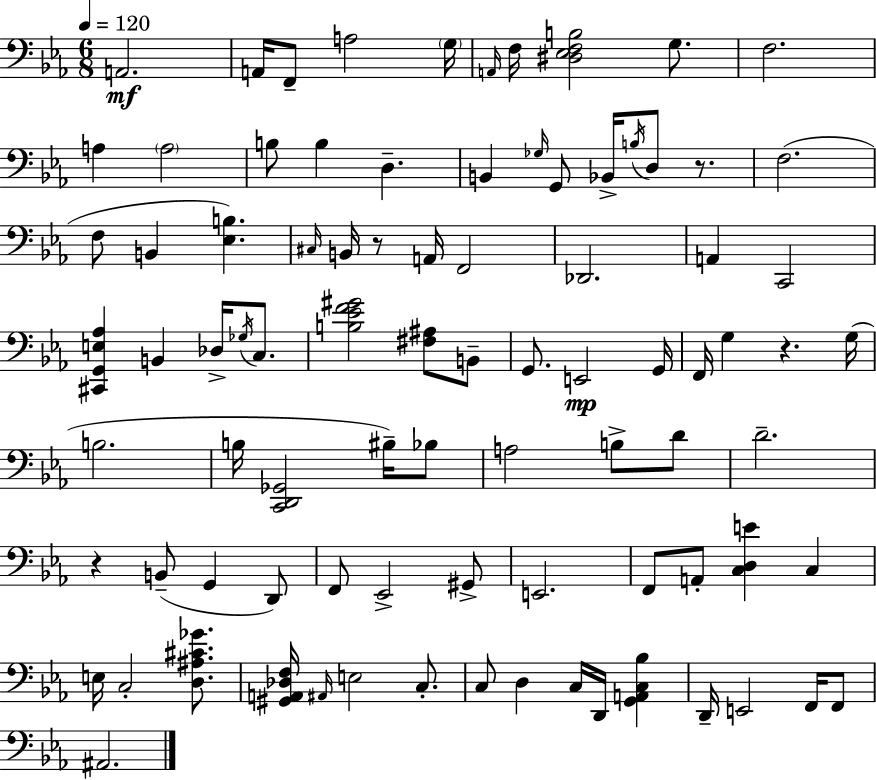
{
  \clef bass
  \numericTimeSignature
  \time 6/8
  \key c \minor
  \tempo 4 = 120
  a,2.\mf | a,16 f,8-- a2 \parenthesize g16 | \grace { a,16 } f16 <dis ees f b>2 g8. | f2. | \break a4 \parenthesize a2 | b8 b4 d4.-- | b,4 \grace { ges16 } g,8 bes,16-> \acciaccatura { b16 } d8 r8. | f2.( | \break f8 b,4 <ees b>4.) | \grace { cis16 } b,16 r8 a,16 f,2 | des,2. | a,4 c,2 | \break <cis, g, e aes>4 b,4 des16-> \acciaccatura { ges16 } c8. | <b ees' f' gis'>2 <fis ais>8 b,8-- | g,8. e,2\mp g,16 | f,16 g4 r4. g16( | \break b2. | b16 <c, d, ges,>2 bis16--) bes8 | a2 b8-> d'8 | d'2.-- | \break r4 b,8--( g,4 d,8) | f,8 ees,2-> gis,8-> | e,2. | f,8 a,8-. <c d e'>4 c4 | \break e16 c2-. <d ais cis' ges'>8. | <gis, a, des f>16 \grace { ais,16 } e2 c8.-. | c8 d4 c16 d,16 <g, a, c bes>4 | d,16-- e,2 f,16 f,8 | \break ais,2. | \bar "|."
}